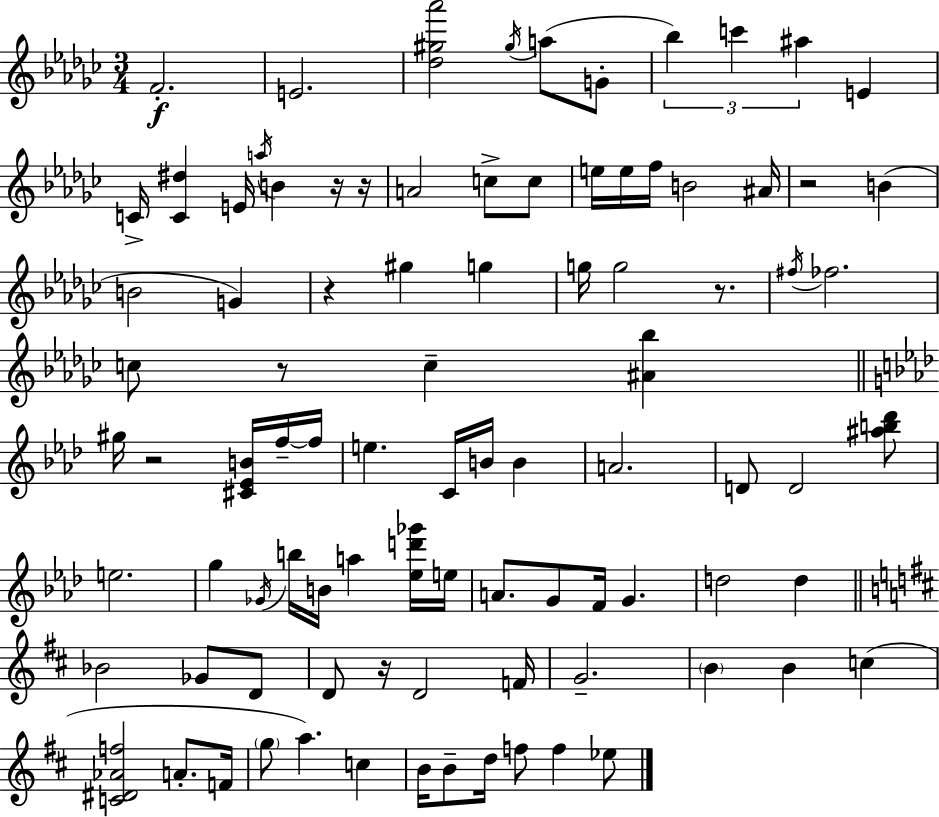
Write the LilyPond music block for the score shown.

{
  \clef treble
  \numericTimeSignature
  \time 3/4
  \key ees \minor
  f'2.-.\f | e'2. | <des'' gis'' aes'''>2 \acciaccatura { gis''16 } a''8( g'8-. | \tuplet 3/2 { bes''4) c'''4 ais''4 } e'4 | \break c'16-> <c' dis''>4 e'16 \acciaccatura { a''16 } b'4 r16 r16 | a'2 c''8-> c''8 | e''16 e''16 f''16 b'2 ais'16 | r2 b'4( | \break b'2 g'4) | r4 gis''4 g''4 | g''16 g''2 r8. | \acciaccatura { fis''16 } fes''2. | \break c''8 r8 c''4-- <ais' bes''>4 | \bar "||" \break \key aes \major gis''16 r2 <cis' ees' b'>16 f''16--~ f''16 | e''4. c'16 b'16 b'4 | a'2. | d'8 d'2 <ais'' b'' des'''>8 | \break e''2. | g''4 \acciaccatura { ges'16 } b''16 b'16 a''4 <ees'' d''' ges'''>16 e''16 | a'8. g'8 f'16 g'4. | d''2 d''4 | \break \bar "||" \break \key b \minor bes'2 ges'8 d'8 | d'8 r16 d'2 f'16 | g'2.-- | \parenthesize b'4 b'4 c''4( | \break <c' dis' aes' f''>2 a'8.-. f'16 | \parenthesize g''8 a''4.) c''4 | b'16 b'8-- d''16 f''8 f''4 ees''8 | \bar "|."
}